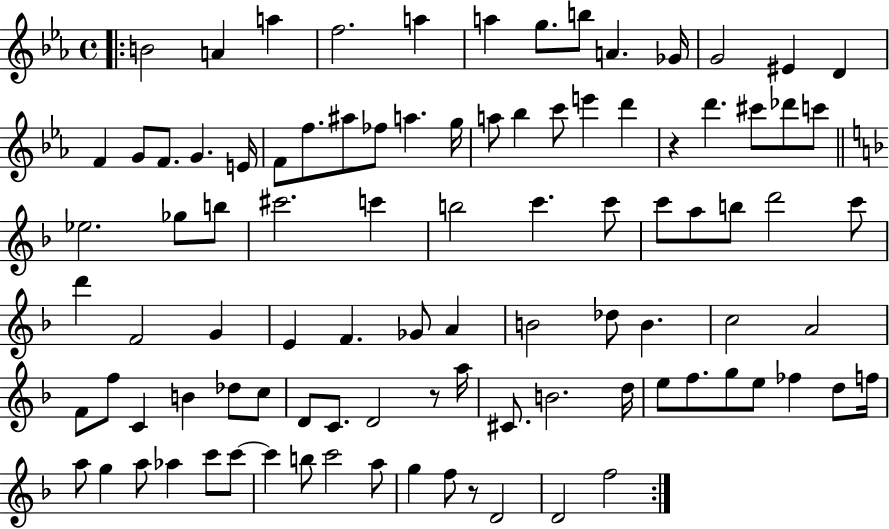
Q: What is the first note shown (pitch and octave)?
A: B4